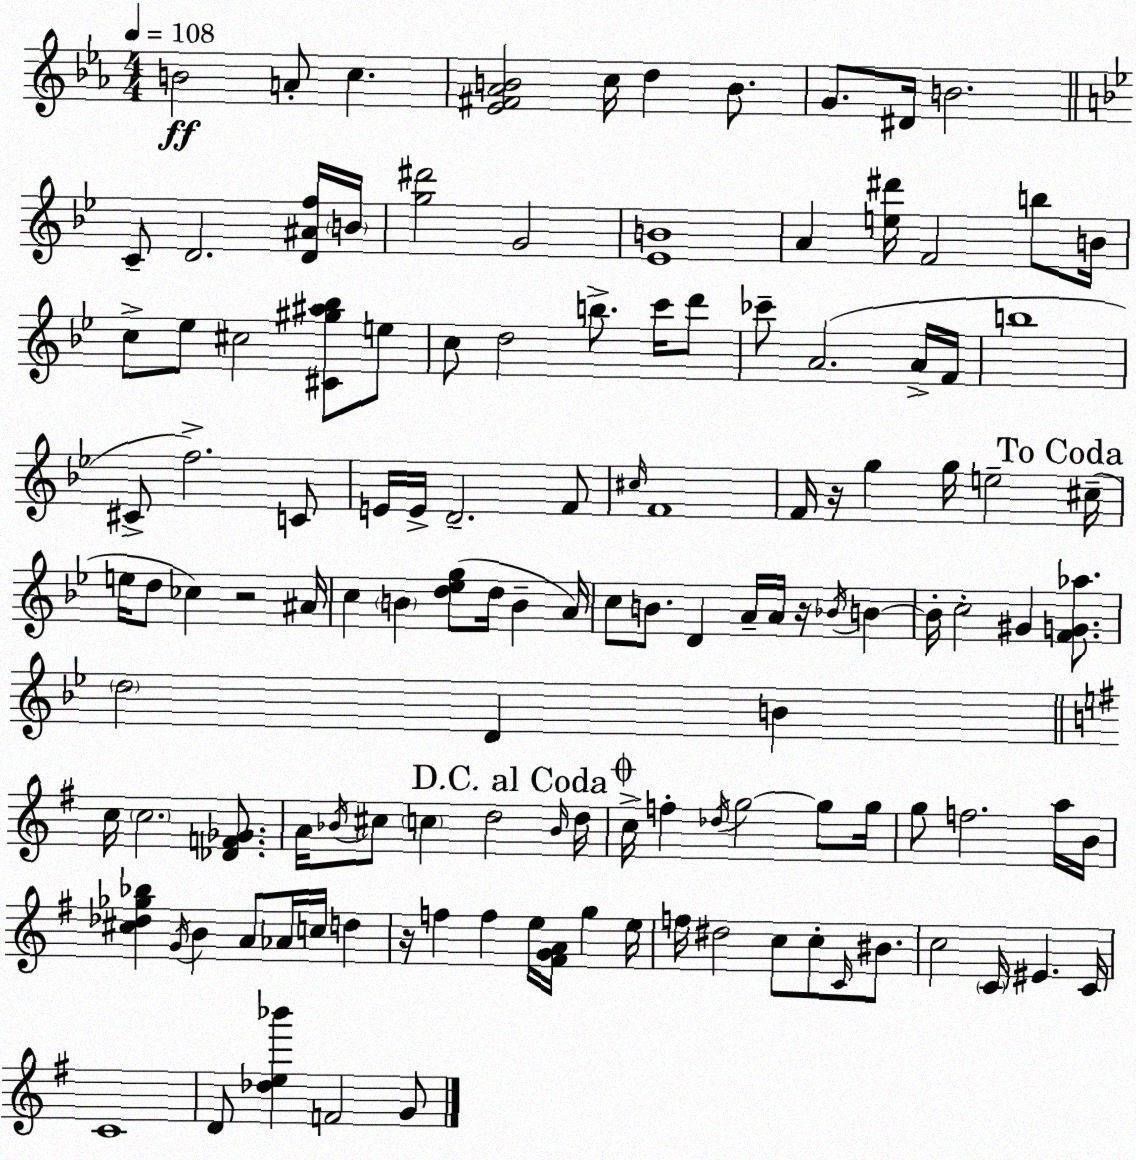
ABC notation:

X:1
T:
M:4/4
L:1/8
Q:1/4=108
K:Cm
!ff!=B4 .=A c3 | [E^FA=B]4 c/2 d2 =B3/2 | G3/2 ^D/2 =B6 ||
K:Bb
!tenuto!C D6 [D^Af]/2 =B/2 | [g^d']4 G4 | [E=B]8 | A2 [=e^d']/2 F4 =b =B/2 |
!accent!c e ^c4 [^C^g^ab] =e | c d4 !accent!=b3/2 c'/2 d' | !tenuto!_c' (A6 !accent!A/2 F/2 | =b8 |
!accent!^C !accent!f6) =C | =E/2 !accent!=E/2 !tenuto!D6 F | {^c/2} F8 | F/2 z/2 g2 g/2 !tenuto!=e4 (!tenuto!^c/2 "^To Coda"|
=e/2 d _c2) z4 ^A/2 | c2 =B2 ([deg] d/2 !tenuto!=B2 A/2) | c =B3/2 D2 !tenuto!A/2 A/2 z/2 {/_B/2} =B2- | .=B/2 .c4 ^G2 [F=G_a]3/2 |
d4 D2 =B2 ||
K:G
c/2 c6 [_D=F_G]3/2 | A/2 {/_B/2} ^c =c2 d4 {_B/2} d/2 "^D.C. al Coda"| !coda!!accent!c/2 .=f2 {/_d/2} g4- g g/2 | g =f6 a/2 B/2 |
[^c_d_g_b]2 {/=G/2} =B2 A _A/2 =c/2 =d2 | z/2 =f2 =f2 e/2 [^FGA]/2 g2 e/2 | =f/2 ^d4 c .c {C/2} ^B3/2 | c4 C/2 ^E3 C/2 |
C8 | D [_de_b']2 =F4 G |]